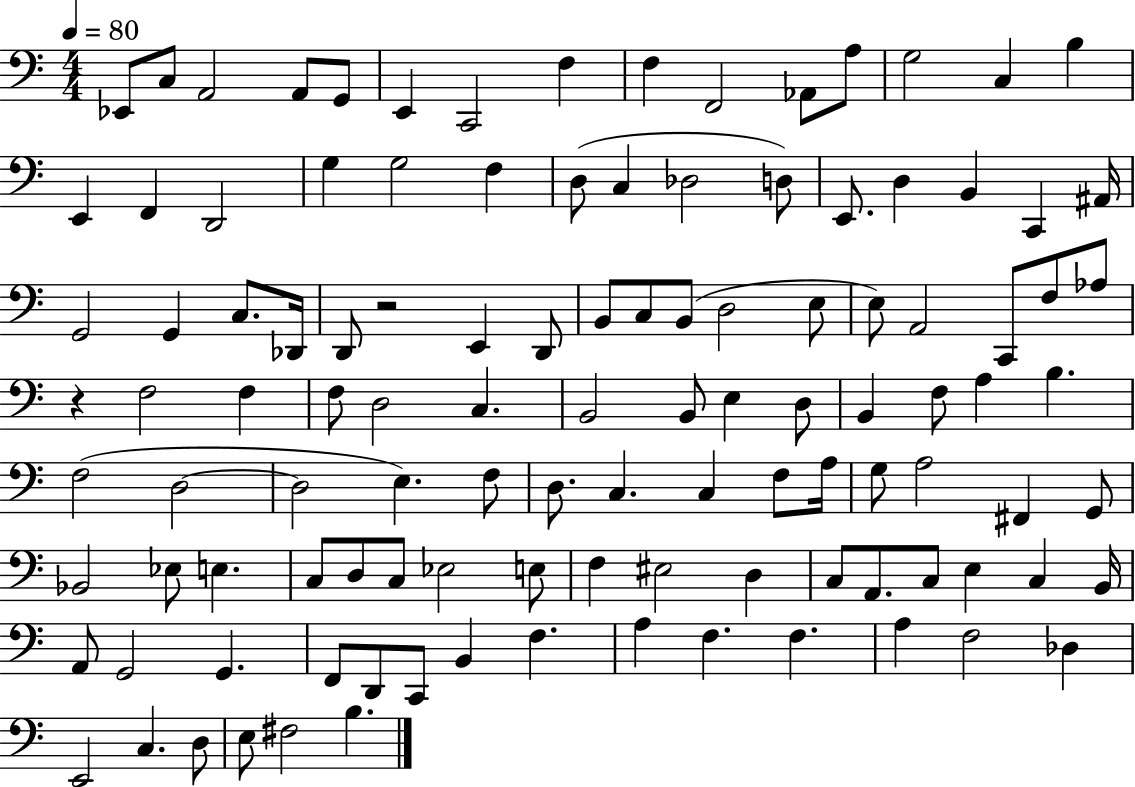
Eb2/e C3/e A2/h A2/e G2/e E2/q C2/h F3/q F3/q F2/h Ab2/e A3/e G3/h C3/q B3/q E2/q F2/q D2/h G3/q G3/h F3/q D3/e C3/q Db3/h D3/e E2/e. D3/q B2/q C2/q A#2/s G2/h G2/q C3/e. Db2/s D2/e R/h E2/q D2/e B2/e C3/e B2/e D3/h E3/e E3/e A2/h C2/e F3/e Ab3/e R/q F3/h F3/q F3/e D3/h C3/q. B2/h B2/e E3/q D3/e B2/q F3/e A3/q B3/q. F3/h D3/h D3/h E3/q. F3/e D3/e. C3/q. C3/q F3/e A3/s G3/e A3/h F#2/q G2/e Bb2/h Eb3/e E3/q. C3/e D3/e C3/e Eb3/h E3/e F3/q E#3/h D3/q C3/e A2/e. C3/e E3/q C3/q B2/s A2/e G2/h G2/q. F2/e D2/e C2/e B2/q F3/q. A3/q F3/q. F3/q. A3/q F3/h Db3/q E2/h C3/q. D3/e E3/e F#3/h B3/q.